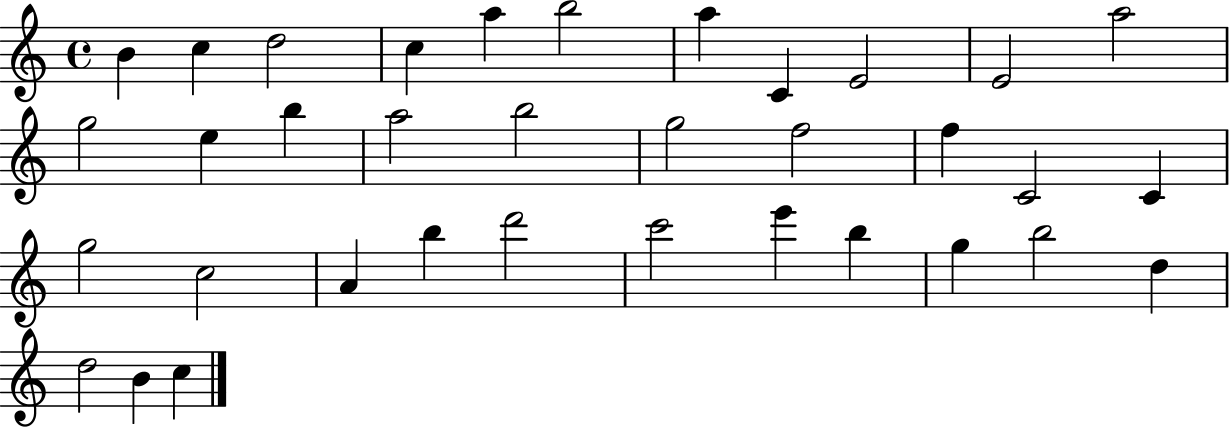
X:1
T:
M:C
L:1/8
K:C
B2 c2 d4 | c2 a2 b4 | a2 C2 E4 | E4 a4 |
g4 e2 b2 | a4 b4 | g4 f4 | f2 C4 C2 |
g4 c4 | A2 b2 d'4 | c'4 e'2 b2 | g2 b4 d2 |
d4 B2 c2 |]